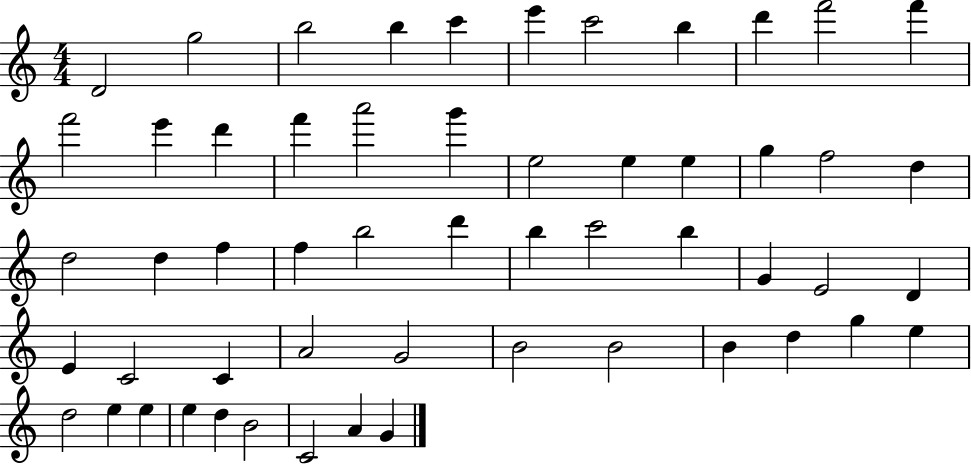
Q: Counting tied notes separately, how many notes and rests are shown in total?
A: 55